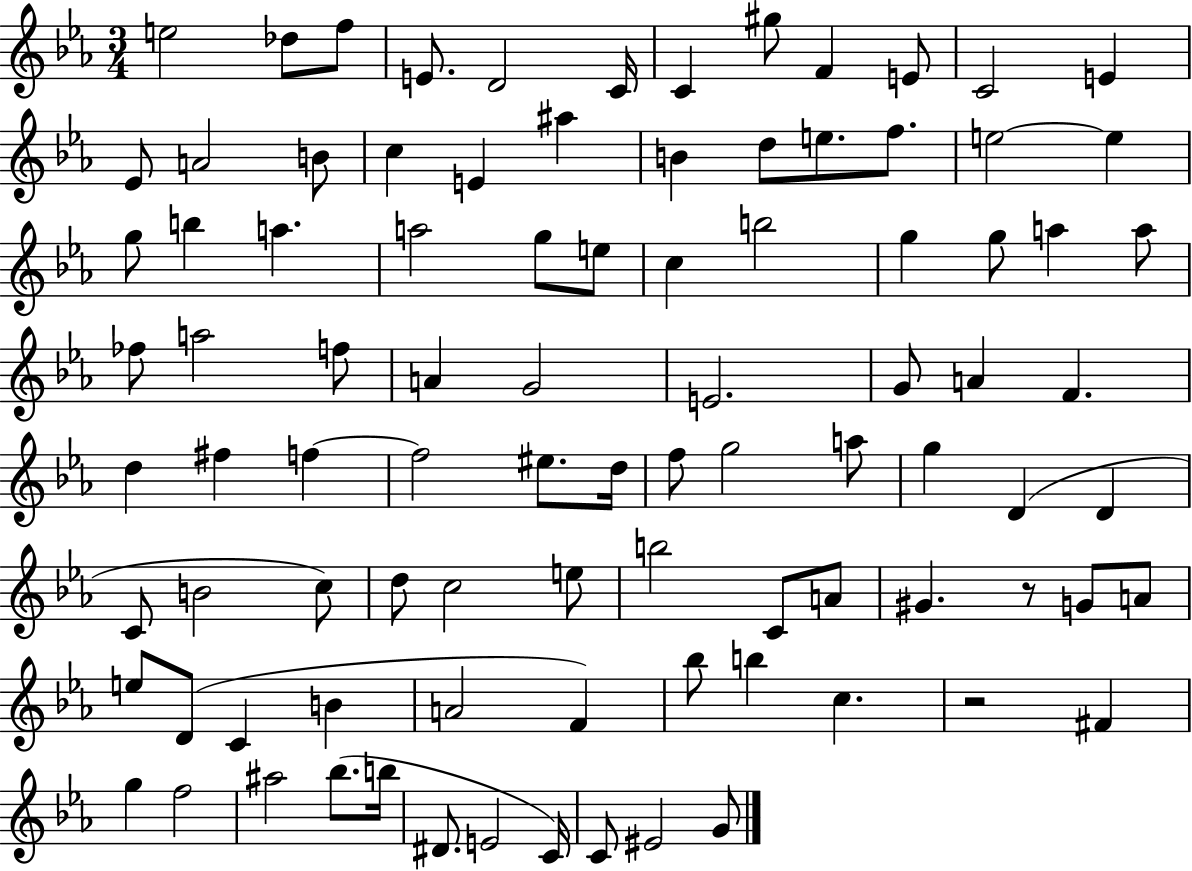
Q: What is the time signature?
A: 3/4